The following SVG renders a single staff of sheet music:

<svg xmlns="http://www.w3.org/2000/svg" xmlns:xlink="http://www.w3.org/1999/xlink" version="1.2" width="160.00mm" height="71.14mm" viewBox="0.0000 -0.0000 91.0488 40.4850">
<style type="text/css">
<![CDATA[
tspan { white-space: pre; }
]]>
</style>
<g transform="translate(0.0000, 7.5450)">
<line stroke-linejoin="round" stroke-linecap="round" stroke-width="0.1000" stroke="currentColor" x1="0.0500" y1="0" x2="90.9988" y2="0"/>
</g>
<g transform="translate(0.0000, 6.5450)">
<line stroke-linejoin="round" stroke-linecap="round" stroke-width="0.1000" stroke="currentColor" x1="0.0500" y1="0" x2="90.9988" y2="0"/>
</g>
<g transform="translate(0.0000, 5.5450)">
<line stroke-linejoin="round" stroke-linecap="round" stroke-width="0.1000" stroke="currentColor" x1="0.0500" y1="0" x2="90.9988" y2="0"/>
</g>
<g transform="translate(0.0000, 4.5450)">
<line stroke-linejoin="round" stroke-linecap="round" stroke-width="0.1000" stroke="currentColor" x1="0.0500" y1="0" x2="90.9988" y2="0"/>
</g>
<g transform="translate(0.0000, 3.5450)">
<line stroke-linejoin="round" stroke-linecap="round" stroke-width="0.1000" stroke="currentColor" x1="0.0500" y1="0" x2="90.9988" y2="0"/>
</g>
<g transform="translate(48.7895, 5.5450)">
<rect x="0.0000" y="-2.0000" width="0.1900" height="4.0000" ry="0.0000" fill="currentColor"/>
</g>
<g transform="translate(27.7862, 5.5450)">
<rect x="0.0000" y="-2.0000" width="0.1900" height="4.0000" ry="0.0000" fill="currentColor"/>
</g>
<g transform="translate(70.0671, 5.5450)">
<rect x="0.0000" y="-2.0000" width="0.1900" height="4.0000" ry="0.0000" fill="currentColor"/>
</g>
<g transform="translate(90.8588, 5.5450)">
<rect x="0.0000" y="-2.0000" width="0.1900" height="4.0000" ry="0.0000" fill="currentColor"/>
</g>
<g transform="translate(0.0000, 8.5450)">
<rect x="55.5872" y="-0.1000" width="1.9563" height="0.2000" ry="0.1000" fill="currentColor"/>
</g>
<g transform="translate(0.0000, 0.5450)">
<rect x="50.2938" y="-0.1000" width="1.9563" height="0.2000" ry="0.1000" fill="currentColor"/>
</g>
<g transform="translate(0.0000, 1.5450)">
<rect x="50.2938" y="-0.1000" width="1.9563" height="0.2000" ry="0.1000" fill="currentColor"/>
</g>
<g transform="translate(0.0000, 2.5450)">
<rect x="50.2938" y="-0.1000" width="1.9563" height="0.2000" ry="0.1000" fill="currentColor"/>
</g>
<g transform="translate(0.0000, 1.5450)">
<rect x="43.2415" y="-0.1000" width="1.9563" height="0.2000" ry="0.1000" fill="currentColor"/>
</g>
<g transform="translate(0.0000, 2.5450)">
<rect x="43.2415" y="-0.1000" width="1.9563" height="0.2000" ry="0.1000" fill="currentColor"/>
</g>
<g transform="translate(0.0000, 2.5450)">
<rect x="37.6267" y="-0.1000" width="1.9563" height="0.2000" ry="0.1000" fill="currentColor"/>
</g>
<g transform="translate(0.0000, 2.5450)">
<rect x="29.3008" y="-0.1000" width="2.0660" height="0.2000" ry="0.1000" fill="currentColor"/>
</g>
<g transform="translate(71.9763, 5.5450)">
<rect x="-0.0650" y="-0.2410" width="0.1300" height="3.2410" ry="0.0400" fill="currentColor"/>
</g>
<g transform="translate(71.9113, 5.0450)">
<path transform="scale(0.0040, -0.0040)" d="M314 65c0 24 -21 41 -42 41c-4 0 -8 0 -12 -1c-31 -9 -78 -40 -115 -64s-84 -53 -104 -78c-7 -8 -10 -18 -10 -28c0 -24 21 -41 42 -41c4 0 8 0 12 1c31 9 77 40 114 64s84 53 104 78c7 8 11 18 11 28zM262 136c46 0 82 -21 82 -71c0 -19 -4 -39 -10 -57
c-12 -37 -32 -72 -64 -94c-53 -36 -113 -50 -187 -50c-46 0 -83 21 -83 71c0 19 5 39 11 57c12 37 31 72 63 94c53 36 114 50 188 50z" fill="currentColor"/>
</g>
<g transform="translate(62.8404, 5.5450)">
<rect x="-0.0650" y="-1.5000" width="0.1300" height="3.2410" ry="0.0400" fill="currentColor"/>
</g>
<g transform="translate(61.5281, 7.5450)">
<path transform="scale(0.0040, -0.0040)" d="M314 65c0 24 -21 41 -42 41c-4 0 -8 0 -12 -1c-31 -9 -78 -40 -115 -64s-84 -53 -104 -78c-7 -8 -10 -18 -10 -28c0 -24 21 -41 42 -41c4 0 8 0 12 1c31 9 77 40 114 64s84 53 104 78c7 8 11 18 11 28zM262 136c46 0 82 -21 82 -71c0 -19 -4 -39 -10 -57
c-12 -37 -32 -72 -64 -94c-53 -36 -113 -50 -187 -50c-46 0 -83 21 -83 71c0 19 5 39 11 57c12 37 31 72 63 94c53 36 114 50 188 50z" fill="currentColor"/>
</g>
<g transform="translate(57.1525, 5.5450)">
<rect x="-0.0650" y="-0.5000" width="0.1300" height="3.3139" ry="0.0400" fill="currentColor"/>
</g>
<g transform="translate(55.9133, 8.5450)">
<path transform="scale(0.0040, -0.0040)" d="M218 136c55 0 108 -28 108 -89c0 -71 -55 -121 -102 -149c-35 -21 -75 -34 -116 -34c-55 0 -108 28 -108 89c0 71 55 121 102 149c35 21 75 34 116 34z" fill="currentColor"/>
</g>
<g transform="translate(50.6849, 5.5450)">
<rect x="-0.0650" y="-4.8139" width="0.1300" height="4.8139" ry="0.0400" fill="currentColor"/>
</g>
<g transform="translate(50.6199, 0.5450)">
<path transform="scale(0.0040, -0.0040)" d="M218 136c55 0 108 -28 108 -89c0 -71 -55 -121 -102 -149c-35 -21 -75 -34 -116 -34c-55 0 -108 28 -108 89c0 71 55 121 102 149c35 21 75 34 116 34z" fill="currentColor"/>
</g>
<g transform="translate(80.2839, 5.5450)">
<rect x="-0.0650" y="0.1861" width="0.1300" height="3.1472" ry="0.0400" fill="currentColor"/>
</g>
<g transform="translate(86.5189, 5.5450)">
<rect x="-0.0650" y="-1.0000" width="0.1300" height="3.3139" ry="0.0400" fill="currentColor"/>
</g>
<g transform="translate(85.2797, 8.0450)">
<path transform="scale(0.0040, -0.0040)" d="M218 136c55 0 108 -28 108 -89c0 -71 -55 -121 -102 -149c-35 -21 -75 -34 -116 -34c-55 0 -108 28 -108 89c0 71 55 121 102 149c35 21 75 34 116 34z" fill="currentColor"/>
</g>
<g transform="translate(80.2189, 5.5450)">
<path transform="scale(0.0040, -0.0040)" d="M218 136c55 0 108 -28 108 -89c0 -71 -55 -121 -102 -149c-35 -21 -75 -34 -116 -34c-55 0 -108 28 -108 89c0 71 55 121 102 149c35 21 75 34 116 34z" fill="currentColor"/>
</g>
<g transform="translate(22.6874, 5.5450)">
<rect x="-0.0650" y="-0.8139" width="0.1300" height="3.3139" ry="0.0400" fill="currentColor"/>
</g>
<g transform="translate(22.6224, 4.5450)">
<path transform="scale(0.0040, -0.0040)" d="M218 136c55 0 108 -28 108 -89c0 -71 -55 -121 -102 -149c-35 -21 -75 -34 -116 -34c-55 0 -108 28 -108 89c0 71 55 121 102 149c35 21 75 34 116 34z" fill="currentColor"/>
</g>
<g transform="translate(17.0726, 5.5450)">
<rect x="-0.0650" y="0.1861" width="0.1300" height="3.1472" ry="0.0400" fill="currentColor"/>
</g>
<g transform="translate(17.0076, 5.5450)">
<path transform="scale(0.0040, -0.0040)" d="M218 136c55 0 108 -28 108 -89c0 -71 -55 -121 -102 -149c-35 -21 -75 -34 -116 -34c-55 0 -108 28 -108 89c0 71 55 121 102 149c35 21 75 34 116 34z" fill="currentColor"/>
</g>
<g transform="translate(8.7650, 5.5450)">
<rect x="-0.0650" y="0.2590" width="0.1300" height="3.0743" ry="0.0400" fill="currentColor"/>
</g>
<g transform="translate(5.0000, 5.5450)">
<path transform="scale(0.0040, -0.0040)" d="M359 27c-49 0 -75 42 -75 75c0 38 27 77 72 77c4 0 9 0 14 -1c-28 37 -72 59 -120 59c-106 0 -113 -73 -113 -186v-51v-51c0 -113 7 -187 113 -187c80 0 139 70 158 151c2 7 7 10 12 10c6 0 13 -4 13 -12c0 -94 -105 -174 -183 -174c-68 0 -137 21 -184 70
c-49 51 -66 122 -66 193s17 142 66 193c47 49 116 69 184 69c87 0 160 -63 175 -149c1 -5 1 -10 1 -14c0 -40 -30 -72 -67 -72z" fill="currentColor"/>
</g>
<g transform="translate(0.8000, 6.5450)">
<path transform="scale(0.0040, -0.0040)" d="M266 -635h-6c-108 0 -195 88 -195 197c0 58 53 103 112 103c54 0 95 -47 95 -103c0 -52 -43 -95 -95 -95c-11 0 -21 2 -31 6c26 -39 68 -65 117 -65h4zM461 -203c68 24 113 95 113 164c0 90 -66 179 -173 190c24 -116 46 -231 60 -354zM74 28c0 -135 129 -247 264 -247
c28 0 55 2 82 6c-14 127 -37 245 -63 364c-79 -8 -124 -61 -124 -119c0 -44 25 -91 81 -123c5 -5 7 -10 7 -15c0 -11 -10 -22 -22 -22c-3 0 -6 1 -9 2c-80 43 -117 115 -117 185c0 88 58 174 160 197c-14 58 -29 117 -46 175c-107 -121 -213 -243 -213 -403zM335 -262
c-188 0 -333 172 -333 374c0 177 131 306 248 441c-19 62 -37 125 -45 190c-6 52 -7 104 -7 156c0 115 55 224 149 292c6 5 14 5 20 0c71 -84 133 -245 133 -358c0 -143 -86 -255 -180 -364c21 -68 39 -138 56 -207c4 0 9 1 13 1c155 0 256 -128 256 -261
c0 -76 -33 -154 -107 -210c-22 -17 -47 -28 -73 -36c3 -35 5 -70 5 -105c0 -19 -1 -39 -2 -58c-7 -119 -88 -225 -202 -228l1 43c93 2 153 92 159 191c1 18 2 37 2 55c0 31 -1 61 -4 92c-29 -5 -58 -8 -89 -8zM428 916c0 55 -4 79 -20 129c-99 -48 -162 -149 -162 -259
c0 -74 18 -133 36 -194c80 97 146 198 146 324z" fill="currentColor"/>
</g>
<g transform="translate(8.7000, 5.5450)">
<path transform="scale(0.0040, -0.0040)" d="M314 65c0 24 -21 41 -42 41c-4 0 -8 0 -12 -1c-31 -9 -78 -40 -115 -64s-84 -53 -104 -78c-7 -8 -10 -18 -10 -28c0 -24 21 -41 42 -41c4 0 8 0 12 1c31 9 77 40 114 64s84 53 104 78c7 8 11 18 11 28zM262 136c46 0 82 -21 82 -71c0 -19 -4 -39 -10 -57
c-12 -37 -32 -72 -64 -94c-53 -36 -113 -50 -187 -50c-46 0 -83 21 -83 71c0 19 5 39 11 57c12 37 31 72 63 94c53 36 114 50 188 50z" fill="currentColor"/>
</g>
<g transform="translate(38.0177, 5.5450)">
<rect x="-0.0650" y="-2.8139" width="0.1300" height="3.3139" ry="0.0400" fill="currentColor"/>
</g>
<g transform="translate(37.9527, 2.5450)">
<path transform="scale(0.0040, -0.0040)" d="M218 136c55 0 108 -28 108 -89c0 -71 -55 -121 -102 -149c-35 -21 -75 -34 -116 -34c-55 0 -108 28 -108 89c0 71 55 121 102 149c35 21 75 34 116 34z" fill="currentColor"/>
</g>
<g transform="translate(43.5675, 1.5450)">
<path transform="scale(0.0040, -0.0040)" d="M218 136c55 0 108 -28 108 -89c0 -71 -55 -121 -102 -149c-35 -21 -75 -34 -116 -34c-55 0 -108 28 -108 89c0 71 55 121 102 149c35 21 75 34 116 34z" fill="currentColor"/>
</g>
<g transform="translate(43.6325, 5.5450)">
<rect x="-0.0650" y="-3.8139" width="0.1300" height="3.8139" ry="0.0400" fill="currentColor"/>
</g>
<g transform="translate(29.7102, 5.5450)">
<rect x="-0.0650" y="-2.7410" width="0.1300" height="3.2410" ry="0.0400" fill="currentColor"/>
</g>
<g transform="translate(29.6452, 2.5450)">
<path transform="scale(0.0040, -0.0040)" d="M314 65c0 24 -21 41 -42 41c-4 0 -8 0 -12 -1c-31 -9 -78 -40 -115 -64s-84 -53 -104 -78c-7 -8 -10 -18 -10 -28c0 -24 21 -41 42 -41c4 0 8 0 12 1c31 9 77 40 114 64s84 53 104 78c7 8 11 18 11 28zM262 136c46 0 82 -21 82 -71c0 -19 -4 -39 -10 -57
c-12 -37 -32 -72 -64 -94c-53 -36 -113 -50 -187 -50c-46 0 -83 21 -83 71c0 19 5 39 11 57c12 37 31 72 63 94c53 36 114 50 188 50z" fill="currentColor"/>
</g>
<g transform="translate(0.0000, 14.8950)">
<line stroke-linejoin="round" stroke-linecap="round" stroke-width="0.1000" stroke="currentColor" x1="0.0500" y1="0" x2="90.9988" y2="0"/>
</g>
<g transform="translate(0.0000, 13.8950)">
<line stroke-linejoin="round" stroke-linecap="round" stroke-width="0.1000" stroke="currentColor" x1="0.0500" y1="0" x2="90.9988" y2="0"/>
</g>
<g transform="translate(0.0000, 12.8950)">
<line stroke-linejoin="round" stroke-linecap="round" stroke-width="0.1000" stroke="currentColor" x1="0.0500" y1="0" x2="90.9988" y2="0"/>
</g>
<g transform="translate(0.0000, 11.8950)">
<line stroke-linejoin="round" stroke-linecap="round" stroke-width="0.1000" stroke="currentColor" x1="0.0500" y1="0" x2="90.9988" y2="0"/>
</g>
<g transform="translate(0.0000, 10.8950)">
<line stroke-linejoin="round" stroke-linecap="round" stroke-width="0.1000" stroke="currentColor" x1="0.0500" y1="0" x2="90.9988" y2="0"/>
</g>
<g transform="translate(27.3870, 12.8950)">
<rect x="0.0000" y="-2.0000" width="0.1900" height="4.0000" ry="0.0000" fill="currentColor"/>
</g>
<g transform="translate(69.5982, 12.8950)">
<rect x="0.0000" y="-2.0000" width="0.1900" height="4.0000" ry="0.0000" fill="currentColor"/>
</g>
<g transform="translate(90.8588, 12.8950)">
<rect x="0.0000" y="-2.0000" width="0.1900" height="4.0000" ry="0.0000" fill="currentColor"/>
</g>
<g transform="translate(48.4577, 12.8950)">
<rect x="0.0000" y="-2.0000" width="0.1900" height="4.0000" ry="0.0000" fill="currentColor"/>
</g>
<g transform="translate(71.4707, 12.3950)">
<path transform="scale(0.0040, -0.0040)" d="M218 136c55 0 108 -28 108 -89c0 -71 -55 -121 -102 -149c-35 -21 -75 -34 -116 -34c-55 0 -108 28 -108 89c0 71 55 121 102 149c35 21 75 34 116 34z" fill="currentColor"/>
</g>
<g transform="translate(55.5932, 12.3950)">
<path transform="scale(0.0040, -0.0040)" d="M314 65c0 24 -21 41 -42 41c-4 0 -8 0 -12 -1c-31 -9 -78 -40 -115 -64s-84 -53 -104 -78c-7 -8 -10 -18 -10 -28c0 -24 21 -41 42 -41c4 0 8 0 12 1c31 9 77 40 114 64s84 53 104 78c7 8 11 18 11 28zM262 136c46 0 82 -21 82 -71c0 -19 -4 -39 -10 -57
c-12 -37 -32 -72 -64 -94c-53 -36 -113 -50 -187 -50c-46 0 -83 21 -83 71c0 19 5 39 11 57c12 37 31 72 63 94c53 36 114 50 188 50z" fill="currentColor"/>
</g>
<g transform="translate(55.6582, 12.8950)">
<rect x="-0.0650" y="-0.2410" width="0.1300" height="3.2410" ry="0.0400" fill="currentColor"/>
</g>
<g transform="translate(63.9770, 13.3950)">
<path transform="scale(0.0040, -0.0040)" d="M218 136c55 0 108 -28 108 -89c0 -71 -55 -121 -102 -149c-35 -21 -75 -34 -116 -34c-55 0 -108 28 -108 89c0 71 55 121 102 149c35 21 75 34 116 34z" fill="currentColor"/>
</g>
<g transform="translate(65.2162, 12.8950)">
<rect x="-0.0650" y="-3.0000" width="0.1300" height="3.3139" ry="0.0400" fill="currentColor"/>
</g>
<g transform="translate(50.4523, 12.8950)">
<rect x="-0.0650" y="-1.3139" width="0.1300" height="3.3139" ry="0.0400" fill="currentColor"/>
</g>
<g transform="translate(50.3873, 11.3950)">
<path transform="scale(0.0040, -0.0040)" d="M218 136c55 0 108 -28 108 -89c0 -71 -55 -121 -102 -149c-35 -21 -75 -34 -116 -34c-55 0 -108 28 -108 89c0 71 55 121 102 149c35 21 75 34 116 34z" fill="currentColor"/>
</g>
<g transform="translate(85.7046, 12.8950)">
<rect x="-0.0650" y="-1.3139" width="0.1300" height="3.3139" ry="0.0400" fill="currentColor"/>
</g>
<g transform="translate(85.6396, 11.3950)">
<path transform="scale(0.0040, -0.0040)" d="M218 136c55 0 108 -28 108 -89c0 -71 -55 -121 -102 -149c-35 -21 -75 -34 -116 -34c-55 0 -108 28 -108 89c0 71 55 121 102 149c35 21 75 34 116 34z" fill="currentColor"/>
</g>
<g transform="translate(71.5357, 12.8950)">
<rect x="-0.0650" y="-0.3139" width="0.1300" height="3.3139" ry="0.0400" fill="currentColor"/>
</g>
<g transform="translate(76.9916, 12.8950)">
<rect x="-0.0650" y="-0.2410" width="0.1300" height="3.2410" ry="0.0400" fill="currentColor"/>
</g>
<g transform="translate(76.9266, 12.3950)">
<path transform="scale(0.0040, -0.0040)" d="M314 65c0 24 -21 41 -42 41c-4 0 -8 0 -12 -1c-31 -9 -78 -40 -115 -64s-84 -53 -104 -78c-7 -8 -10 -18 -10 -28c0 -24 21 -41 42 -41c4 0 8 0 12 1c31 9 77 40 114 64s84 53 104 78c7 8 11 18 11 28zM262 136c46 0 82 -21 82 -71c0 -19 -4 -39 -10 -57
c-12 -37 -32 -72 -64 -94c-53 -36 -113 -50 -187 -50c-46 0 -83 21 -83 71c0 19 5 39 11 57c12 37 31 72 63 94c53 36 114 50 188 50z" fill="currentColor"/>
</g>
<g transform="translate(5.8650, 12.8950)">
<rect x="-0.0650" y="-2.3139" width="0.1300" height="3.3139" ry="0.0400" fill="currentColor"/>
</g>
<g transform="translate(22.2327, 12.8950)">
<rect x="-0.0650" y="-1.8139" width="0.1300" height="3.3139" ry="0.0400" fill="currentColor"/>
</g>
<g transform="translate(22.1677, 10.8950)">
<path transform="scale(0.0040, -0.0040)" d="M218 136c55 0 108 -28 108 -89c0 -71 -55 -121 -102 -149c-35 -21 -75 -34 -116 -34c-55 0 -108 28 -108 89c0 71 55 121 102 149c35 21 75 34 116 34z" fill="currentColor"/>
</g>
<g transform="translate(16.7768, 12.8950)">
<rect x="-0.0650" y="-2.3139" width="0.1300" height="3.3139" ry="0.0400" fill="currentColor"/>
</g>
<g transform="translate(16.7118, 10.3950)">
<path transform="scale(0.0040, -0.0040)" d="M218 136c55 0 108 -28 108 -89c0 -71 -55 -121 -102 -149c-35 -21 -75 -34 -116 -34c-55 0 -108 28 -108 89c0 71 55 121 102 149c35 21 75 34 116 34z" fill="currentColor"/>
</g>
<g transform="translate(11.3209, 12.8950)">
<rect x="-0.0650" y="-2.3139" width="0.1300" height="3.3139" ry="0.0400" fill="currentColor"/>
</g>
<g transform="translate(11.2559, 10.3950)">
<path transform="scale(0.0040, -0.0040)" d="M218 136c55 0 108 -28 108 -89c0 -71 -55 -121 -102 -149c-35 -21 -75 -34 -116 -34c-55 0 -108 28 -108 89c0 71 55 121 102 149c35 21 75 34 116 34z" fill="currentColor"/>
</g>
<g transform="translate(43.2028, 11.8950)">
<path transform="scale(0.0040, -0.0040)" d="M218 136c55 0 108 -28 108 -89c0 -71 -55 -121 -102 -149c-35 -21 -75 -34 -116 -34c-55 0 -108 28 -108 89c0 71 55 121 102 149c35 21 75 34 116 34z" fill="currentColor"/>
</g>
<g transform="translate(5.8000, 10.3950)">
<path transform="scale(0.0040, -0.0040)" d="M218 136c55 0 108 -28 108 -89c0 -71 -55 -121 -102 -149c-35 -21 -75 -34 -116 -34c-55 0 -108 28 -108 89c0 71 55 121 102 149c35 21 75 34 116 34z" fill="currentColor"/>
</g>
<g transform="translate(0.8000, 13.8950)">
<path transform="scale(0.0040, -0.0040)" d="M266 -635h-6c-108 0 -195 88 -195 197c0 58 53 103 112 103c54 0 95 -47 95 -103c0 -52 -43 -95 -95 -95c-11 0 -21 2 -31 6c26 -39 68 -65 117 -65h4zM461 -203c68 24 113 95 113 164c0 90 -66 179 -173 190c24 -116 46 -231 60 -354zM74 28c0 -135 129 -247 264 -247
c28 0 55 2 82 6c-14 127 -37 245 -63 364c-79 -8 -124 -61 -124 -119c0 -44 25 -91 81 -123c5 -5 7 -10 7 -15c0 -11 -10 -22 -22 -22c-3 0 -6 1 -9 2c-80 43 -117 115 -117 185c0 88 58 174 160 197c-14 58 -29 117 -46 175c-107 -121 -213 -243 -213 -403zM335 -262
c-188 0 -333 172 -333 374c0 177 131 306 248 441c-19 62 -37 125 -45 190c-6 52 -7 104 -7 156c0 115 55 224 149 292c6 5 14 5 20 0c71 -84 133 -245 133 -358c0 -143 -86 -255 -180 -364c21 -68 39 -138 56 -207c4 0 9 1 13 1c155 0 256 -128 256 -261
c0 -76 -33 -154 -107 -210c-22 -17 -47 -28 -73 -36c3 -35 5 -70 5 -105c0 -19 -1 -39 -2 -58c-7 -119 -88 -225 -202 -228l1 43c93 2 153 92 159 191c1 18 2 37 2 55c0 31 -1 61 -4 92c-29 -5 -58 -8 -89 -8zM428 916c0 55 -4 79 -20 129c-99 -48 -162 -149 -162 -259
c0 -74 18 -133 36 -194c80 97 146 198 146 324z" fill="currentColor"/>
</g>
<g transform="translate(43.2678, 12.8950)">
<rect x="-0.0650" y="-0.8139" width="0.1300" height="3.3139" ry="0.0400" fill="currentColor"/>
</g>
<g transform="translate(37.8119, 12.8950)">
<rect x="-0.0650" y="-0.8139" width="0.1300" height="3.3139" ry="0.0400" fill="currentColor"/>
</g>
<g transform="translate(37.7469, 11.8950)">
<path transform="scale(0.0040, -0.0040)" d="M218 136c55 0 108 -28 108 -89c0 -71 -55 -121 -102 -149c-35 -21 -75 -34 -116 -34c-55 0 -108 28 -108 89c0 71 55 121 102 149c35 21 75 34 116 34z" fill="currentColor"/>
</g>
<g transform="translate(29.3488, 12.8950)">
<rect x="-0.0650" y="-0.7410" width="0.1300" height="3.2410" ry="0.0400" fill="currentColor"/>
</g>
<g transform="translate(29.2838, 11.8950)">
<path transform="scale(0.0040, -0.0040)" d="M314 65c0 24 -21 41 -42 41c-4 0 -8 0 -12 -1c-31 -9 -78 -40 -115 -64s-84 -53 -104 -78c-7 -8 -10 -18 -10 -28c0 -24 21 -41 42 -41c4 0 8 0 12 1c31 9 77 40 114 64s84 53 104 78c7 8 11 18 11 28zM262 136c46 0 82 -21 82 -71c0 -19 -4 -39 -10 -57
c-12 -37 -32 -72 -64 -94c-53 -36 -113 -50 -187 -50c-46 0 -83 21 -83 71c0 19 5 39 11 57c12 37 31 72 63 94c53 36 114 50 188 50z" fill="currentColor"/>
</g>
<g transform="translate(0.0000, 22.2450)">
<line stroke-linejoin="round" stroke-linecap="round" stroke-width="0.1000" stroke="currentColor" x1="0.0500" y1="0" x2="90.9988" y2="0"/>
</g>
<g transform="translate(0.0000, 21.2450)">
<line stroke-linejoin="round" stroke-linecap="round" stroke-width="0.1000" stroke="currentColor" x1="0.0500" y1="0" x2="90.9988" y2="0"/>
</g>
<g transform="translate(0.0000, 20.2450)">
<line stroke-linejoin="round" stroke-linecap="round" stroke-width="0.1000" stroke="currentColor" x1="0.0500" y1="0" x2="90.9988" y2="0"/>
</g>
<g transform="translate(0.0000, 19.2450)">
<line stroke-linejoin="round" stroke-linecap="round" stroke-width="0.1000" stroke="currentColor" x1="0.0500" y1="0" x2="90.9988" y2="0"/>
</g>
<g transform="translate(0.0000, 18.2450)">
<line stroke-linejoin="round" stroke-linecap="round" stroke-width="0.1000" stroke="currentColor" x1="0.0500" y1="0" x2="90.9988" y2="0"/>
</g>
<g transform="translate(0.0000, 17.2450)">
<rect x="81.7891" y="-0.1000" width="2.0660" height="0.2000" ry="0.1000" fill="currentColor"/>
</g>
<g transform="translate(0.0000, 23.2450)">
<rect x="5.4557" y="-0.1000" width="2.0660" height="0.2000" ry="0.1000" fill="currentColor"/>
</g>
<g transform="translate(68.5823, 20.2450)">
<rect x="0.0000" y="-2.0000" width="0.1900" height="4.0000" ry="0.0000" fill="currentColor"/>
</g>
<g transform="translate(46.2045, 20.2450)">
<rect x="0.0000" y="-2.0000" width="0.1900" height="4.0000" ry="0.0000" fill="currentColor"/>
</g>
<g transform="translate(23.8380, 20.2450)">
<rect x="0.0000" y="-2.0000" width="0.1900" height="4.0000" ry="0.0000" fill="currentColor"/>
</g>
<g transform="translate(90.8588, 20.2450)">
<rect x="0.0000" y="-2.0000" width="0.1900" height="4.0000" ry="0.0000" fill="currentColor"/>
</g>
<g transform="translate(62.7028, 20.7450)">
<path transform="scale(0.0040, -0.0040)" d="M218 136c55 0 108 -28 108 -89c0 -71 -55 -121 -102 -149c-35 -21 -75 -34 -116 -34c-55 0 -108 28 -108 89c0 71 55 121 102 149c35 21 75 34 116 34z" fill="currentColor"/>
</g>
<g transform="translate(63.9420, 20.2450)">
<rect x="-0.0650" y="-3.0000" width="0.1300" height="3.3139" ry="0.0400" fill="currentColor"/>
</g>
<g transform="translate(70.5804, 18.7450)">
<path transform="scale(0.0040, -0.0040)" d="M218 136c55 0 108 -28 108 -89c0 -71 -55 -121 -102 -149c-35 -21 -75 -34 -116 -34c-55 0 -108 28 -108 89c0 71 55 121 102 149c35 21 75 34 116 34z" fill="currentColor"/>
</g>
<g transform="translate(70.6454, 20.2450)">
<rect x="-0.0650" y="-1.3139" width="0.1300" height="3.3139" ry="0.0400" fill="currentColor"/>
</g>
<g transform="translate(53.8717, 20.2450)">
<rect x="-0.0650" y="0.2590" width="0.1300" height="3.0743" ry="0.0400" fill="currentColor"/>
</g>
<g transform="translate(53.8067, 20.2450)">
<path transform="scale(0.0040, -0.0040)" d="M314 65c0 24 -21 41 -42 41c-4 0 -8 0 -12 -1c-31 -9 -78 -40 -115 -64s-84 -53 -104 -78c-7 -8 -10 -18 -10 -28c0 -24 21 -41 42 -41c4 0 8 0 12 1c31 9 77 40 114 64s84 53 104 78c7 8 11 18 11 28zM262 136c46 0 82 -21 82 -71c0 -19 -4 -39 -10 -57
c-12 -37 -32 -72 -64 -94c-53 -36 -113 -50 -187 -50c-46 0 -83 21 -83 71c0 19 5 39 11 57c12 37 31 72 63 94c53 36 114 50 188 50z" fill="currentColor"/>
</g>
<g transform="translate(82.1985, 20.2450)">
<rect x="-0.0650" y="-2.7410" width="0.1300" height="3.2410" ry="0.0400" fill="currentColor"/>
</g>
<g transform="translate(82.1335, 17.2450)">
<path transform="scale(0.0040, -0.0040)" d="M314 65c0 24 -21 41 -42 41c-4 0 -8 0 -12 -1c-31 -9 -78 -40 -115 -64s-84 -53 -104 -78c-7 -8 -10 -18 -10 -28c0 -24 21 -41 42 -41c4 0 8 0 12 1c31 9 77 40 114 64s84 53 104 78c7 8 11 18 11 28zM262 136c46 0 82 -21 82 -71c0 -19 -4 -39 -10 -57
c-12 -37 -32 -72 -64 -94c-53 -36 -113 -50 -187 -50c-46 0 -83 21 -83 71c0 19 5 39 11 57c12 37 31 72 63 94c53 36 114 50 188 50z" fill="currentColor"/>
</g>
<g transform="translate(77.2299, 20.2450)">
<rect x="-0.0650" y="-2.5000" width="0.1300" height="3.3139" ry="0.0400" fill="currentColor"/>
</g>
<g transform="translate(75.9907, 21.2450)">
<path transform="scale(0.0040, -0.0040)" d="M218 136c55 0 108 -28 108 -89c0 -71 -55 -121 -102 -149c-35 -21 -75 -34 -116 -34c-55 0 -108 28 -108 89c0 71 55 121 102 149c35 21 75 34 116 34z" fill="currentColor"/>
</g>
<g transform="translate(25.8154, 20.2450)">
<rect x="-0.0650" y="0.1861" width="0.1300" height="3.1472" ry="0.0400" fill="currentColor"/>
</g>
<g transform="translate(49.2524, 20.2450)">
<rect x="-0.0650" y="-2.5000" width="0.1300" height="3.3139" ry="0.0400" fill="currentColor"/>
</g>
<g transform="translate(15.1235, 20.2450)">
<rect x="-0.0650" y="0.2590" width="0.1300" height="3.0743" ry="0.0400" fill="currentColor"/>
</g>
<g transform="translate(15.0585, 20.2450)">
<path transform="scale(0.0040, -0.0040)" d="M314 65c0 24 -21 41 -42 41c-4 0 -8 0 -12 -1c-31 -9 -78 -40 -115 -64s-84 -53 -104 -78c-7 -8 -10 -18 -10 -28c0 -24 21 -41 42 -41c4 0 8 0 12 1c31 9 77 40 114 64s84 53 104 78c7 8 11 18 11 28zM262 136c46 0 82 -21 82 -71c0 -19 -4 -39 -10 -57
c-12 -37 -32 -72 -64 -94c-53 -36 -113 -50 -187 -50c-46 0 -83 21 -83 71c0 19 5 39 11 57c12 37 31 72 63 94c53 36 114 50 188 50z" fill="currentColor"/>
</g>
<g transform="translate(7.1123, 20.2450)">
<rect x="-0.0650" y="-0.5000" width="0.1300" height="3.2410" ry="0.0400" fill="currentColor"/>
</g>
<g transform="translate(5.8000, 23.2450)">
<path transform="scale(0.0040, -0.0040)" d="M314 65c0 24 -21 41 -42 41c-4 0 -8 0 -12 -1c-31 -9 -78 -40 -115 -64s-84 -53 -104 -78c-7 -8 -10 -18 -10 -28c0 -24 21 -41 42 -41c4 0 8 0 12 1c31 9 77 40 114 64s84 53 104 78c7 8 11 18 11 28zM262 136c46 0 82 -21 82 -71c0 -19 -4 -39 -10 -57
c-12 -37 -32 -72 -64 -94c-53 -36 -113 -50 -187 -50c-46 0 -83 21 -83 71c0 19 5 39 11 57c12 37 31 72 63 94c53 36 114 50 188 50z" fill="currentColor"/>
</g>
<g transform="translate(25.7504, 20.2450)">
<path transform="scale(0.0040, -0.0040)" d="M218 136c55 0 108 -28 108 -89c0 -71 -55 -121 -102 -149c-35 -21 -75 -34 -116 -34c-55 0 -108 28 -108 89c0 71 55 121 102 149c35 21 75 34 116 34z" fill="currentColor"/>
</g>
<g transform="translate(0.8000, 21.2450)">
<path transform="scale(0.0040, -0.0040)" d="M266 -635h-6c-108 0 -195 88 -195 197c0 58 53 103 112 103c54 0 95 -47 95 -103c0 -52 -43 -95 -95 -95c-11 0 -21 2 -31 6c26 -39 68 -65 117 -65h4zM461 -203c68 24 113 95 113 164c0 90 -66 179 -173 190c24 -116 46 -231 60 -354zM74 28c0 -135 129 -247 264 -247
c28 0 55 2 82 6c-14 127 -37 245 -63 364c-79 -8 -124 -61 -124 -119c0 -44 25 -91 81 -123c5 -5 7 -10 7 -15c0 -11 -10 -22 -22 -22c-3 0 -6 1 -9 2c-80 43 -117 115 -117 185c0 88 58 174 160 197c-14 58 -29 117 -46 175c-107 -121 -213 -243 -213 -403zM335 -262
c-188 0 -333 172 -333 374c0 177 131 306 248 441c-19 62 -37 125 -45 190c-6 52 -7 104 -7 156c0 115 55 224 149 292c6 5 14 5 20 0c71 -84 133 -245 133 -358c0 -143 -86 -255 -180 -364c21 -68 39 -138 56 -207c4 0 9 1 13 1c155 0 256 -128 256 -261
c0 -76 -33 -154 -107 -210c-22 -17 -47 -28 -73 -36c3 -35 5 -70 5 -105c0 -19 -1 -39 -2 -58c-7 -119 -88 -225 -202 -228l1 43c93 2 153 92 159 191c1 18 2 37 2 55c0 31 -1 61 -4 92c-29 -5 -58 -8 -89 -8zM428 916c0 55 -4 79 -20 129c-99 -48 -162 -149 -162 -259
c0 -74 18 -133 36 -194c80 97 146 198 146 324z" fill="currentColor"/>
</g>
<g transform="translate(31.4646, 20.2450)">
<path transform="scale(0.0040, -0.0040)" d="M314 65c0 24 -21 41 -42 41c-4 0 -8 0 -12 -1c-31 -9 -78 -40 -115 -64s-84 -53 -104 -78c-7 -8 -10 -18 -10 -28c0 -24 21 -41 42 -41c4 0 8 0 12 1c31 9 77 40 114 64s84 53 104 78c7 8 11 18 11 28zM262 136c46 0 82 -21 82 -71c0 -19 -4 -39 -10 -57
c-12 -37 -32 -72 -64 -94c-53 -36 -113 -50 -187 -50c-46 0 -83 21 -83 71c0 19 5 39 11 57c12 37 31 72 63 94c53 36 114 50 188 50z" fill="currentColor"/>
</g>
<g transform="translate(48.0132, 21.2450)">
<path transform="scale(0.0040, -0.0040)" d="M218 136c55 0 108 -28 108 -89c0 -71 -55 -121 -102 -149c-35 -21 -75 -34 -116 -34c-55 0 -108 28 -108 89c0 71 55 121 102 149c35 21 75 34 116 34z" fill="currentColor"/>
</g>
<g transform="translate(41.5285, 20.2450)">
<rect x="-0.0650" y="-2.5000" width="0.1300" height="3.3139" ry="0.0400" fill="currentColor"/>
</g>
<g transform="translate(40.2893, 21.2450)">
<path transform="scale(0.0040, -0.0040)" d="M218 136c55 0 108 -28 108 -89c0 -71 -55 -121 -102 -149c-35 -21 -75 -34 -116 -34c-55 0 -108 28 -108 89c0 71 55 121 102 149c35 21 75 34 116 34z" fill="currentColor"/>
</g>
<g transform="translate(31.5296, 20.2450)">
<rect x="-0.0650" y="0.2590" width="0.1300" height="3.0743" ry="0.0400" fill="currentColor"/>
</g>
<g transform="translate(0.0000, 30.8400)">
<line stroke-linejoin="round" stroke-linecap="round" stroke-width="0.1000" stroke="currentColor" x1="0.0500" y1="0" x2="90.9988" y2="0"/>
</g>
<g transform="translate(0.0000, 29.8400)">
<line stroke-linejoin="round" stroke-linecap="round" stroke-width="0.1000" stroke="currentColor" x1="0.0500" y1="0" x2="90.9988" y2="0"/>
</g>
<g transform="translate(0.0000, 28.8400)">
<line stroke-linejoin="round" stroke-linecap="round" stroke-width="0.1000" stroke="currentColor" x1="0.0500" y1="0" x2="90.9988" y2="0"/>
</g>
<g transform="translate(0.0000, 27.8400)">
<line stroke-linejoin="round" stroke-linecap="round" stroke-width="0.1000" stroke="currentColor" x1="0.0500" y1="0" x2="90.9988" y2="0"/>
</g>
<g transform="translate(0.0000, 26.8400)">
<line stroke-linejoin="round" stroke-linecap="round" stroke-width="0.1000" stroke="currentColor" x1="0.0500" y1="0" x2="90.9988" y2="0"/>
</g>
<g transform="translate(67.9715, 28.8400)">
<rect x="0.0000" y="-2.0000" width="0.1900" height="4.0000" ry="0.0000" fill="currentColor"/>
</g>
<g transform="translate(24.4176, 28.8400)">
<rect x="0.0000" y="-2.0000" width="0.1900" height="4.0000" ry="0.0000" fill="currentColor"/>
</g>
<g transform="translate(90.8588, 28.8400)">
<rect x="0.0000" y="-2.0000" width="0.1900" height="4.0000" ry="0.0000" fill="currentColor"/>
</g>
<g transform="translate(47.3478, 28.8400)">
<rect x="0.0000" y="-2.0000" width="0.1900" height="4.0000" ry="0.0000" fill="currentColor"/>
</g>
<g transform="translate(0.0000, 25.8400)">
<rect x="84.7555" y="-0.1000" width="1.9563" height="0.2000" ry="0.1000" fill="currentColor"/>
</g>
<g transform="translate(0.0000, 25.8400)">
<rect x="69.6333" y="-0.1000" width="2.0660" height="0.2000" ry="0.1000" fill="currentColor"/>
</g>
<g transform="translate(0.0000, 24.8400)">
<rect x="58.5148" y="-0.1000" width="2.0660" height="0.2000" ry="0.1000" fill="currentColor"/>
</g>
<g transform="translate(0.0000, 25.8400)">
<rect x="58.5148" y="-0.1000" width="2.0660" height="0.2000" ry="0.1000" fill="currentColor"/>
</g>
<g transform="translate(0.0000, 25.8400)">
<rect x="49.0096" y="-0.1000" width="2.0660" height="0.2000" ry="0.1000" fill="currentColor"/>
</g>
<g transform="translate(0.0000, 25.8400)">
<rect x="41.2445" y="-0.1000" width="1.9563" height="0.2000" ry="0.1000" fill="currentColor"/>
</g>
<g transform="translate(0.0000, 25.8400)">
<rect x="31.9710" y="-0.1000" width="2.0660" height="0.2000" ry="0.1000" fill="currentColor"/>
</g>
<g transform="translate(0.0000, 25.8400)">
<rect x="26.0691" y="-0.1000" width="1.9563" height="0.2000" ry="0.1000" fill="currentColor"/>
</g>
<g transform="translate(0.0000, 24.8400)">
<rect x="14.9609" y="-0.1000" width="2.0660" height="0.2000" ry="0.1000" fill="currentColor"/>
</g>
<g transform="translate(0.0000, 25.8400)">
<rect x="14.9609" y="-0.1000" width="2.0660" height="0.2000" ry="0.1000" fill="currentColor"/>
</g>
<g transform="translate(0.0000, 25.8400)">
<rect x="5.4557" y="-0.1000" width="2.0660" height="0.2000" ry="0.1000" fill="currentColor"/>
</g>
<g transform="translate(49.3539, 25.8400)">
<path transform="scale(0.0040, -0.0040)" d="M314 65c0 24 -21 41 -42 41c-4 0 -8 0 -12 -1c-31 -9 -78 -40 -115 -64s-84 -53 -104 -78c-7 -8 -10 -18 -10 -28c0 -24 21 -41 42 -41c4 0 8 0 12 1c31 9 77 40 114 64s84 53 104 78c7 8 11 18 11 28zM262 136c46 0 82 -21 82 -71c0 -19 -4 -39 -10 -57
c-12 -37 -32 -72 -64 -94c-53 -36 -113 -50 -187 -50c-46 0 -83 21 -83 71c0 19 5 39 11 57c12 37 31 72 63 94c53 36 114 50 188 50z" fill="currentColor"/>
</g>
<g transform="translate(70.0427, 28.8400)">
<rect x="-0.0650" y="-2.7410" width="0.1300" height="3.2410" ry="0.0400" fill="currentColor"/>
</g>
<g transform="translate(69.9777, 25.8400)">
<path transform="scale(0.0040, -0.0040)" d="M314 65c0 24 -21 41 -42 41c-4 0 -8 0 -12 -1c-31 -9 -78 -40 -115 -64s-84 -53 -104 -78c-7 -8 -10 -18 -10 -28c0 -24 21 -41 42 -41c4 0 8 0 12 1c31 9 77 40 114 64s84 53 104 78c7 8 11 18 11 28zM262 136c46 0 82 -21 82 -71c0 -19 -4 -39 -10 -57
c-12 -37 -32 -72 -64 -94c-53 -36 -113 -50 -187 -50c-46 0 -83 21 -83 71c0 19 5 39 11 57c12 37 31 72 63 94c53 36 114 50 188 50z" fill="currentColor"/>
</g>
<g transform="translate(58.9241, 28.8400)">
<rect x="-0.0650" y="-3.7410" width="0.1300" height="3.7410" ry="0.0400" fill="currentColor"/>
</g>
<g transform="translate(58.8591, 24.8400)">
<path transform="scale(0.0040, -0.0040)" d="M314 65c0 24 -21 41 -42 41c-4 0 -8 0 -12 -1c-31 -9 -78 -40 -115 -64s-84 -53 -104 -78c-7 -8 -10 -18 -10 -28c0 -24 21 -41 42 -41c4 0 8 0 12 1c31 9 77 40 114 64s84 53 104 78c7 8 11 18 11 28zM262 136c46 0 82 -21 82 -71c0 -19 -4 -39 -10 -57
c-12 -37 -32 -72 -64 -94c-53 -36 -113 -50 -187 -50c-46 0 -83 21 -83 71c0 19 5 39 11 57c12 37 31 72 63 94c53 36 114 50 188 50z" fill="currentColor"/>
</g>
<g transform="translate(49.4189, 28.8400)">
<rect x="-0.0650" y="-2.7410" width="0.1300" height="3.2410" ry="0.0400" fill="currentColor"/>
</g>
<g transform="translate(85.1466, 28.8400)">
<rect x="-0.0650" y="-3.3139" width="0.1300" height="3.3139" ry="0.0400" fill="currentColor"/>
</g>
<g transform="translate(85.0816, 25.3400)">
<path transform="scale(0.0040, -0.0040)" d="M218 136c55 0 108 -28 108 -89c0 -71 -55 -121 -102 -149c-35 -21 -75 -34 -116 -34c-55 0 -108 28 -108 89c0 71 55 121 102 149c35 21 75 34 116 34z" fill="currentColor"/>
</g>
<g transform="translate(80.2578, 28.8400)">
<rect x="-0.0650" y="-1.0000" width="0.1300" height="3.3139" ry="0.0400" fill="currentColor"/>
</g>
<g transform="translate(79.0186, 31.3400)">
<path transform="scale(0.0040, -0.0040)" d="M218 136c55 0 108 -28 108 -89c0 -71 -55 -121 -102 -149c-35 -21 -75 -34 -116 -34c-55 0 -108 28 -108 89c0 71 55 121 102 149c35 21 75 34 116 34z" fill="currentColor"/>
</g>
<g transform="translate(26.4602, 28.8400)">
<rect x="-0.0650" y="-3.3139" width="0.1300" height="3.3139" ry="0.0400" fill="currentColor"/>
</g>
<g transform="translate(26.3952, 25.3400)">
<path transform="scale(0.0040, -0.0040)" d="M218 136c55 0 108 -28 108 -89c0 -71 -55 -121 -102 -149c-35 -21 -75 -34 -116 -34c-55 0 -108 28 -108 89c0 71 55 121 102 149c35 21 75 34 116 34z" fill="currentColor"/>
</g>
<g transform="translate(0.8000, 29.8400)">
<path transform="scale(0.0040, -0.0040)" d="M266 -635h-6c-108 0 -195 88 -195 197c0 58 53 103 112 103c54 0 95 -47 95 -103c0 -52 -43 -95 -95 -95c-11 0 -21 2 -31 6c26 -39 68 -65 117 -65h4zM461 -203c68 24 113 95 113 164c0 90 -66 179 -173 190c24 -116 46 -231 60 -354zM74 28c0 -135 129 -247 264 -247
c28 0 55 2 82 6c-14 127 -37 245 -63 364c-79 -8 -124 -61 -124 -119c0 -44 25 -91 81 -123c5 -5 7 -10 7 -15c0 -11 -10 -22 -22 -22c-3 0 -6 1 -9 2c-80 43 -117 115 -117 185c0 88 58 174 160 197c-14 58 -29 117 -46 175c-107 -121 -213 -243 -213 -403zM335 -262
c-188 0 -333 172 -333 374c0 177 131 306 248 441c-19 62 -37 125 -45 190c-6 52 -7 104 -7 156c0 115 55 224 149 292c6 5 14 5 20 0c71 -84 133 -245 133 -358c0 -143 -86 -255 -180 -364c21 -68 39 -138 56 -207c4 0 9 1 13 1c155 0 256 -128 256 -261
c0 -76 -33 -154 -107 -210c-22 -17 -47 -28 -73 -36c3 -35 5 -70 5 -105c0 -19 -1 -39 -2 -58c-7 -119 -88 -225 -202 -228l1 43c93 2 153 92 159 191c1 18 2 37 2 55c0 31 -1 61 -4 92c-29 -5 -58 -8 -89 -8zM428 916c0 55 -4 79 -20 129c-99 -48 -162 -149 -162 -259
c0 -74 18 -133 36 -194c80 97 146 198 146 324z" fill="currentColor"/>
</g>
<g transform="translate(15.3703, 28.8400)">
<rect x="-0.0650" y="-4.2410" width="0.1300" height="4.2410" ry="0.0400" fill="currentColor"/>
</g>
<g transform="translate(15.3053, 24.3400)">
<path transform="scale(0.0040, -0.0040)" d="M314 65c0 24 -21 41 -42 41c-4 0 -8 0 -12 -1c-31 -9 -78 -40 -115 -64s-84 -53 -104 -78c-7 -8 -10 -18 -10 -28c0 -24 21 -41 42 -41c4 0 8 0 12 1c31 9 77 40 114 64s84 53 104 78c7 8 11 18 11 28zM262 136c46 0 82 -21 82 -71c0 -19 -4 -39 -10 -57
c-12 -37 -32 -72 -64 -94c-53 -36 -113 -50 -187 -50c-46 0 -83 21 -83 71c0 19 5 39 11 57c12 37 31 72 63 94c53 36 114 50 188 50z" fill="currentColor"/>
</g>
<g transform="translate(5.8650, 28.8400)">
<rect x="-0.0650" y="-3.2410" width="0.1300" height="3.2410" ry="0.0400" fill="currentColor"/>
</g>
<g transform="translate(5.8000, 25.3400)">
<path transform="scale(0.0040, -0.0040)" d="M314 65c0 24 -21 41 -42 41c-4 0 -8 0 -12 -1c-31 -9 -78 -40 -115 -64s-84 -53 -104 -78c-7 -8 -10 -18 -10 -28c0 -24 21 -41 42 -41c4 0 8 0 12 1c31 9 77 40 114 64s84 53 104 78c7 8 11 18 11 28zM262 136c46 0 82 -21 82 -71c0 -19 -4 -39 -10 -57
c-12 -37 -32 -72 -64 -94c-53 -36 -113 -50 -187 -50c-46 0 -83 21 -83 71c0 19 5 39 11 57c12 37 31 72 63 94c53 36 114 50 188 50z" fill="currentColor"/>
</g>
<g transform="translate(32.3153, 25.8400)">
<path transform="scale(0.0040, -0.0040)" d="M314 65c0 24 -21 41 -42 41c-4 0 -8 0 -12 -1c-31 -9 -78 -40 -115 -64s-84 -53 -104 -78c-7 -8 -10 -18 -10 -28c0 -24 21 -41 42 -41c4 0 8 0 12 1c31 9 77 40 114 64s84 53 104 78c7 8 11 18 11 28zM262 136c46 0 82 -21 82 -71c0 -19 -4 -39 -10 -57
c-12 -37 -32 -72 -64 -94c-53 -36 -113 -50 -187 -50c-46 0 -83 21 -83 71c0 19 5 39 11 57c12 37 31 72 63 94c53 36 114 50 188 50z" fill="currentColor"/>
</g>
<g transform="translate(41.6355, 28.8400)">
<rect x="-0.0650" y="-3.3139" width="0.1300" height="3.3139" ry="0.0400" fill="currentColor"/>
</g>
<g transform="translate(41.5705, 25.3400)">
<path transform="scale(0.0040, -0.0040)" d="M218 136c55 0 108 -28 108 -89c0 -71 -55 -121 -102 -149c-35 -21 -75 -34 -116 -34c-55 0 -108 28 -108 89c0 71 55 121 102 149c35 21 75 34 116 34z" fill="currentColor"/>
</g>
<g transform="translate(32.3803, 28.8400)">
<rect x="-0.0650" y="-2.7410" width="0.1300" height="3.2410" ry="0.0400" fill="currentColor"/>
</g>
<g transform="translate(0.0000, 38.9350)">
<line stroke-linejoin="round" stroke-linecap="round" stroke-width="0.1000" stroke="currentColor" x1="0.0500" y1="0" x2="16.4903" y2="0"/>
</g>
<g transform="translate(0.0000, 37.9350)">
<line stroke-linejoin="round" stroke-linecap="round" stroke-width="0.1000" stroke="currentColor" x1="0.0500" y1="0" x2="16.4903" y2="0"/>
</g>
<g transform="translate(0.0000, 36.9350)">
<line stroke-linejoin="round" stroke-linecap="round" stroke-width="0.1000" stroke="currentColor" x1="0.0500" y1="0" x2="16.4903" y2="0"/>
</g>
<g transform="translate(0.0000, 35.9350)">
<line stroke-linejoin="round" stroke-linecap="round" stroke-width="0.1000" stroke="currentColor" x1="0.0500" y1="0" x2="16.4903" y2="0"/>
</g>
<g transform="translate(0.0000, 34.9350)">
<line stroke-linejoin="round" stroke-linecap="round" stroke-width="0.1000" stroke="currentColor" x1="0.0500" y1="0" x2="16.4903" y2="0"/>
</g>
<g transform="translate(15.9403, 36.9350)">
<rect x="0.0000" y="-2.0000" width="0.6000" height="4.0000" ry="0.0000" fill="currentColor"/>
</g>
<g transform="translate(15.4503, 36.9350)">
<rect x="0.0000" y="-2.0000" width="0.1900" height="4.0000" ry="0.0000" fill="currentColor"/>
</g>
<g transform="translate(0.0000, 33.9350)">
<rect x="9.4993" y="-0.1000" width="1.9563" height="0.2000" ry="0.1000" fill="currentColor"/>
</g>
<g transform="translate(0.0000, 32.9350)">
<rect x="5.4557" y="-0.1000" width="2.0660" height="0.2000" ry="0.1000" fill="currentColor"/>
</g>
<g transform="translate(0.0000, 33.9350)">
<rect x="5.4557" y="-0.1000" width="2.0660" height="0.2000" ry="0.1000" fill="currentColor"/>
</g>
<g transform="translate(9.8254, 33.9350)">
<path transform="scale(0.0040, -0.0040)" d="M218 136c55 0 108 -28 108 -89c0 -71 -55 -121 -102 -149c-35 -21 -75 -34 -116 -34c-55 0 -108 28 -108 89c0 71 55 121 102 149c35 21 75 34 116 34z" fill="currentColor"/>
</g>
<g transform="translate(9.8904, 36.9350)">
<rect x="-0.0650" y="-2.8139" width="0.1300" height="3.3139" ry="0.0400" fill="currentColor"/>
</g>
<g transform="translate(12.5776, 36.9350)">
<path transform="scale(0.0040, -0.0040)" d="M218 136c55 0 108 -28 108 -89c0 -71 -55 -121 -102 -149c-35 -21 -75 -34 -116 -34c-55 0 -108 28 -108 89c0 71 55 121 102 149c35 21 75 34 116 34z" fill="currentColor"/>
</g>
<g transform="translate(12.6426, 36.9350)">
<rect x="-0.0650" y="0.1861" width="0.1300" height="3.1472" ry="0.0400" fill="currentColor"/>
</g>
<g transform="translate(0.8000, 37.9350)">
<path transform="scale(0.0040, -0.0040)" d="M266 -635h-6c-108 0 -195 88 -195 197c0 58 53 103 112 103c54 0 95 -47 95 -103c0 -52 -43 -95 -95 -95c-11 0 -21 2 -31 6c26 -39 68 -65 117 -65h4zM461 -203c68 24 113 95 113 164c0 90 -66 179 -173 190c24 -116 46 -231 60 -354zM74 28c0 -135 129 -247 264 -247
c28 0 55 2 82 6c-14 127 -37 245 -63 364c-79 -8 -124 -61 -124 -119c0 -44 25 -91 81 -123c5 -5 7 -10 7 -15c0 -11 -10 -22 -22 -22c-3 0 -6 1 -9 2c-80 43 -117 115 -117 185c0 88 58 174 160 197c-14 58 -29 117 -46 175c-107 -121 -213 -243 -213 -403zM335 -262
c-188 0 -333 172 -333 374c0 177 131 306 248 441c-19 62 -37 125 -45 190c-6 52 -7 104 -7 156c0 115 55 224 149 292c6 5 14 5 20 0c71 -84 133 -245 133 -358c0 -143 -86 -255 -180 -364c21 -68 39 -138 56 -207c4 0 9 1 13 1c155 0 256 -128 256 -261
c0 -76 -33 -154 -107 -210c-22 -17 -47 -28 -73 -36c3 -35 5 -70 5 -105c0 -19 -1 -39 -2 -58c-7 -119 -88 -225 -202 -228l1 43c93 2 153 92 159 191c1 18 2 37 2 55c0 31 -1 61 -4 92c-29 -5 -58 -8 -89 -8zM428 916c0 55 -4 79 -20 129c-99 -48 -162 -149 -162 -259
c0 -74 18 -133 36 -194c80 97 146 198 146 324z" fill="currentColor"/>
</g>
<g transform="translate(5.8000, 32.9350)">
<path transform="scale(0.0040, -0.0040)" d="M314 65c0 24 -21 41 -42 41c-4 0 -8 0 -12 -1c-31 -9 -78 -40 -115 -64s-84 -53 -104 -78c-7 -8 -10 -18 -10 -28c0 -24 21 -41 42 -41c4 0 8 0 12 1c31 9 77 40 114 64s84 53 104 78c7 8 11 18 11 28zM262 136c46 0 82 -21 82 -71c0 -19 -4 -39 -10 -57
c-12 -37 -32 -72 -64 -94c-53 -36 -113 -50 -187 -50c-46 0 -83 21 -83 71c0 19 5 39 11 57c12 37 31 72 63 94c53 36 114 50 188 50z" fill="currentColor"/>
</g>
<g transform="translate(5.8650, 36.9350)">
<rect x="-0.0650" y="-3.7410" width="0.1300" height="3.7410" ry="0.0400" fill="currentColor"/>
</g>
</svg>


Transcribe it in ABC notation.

X:1
T:
M:C
L:1/8
K:C
B4 B2 d2 | a4 a2 c'2 | e'2 C2 E4 | c4 B2 D2 |
g2 g2 g2 f2 | d4 d2 d2 | e2 c4 A2 | c2 c4 e2 |
C4 B4 | B2 B4 G2 | G2 B4 A2 | e2 G2 a4 |
b4 d'4 | b2 a4 b2 | a4 c'4 | a4 D2 b2 |
c'4 a2 B2 |]